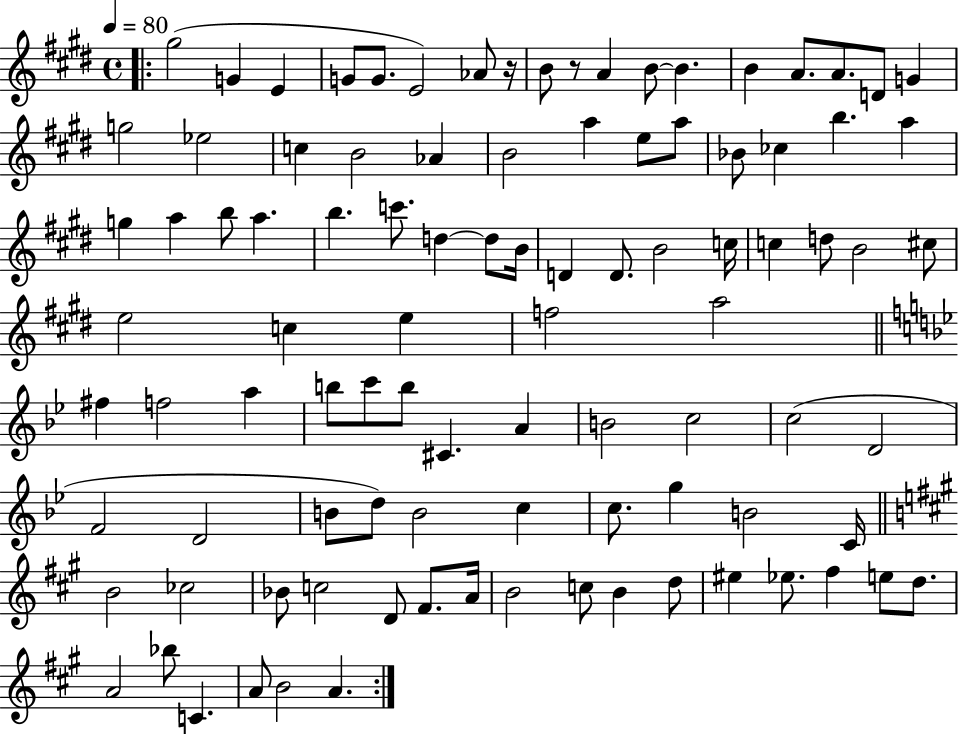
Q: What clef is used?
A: treble